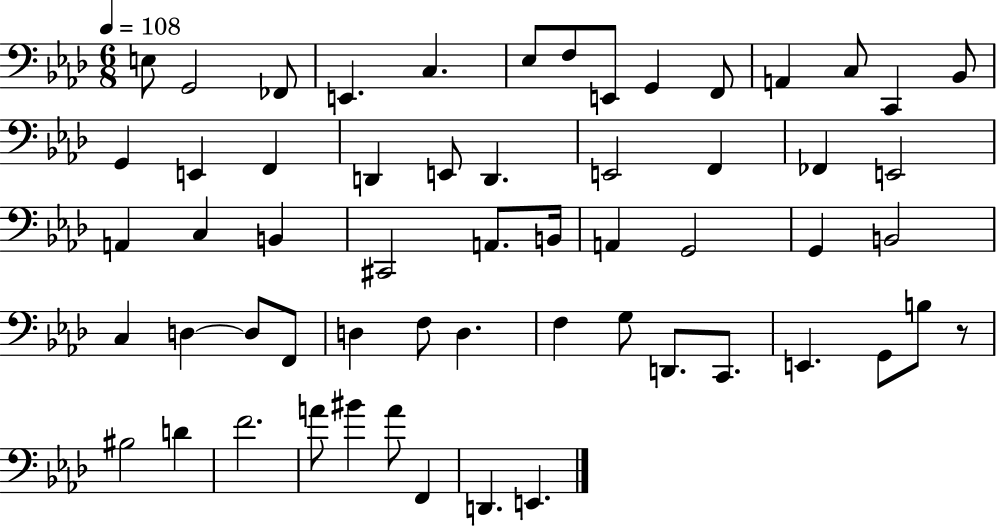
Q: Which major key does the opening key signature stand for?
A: Ab major